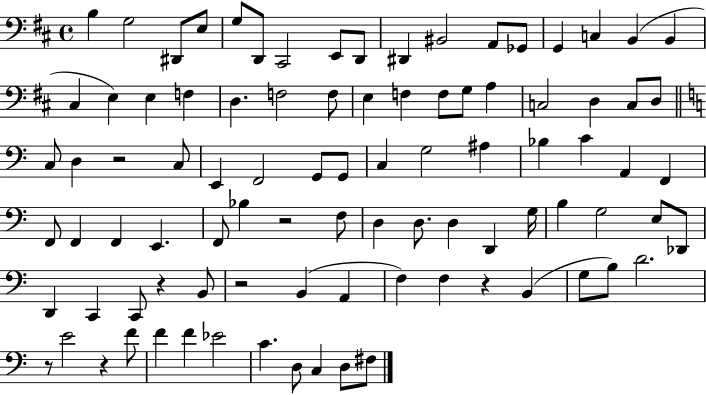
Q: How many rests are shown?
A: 7